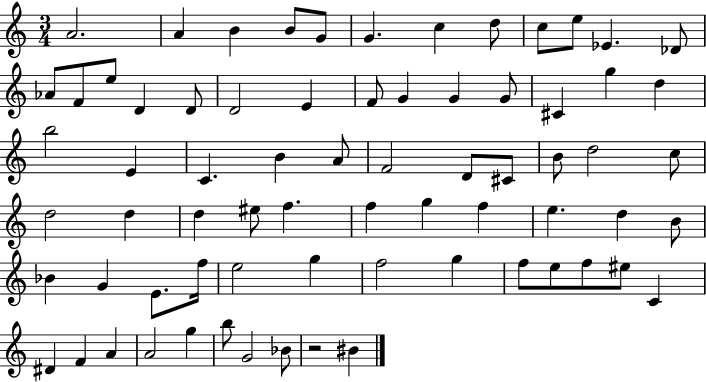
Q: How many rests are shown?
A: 1